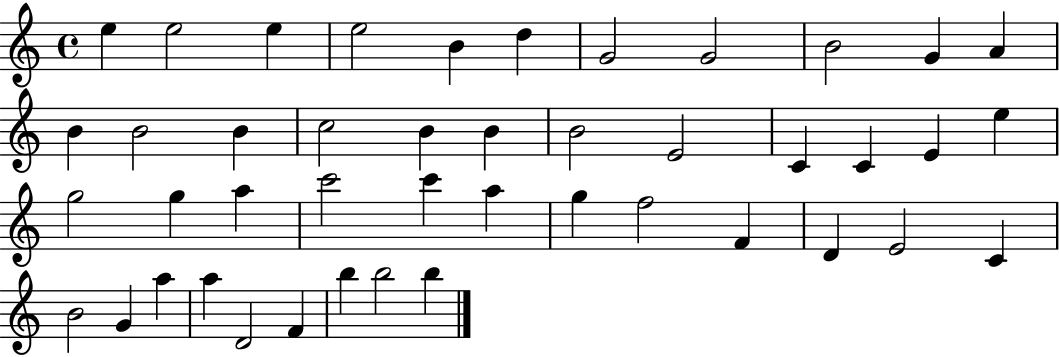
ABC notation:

X:1
T:
M:C
L:1/8
K:C
e2 e4 e2 | e4 B2 d2 | G4 G4 | B4 G2 A2 |
B2 B4 B2 | c4 B2 B2 | B4 E4 | C2 C2 E2 e2 |
g4 g2 a2 | c'4 c'2 a2 | g2 f4 F2 | D2 E4 C2 |
B4 G2 a2 | a2 D4 F2 | b2 b4 b2 |]